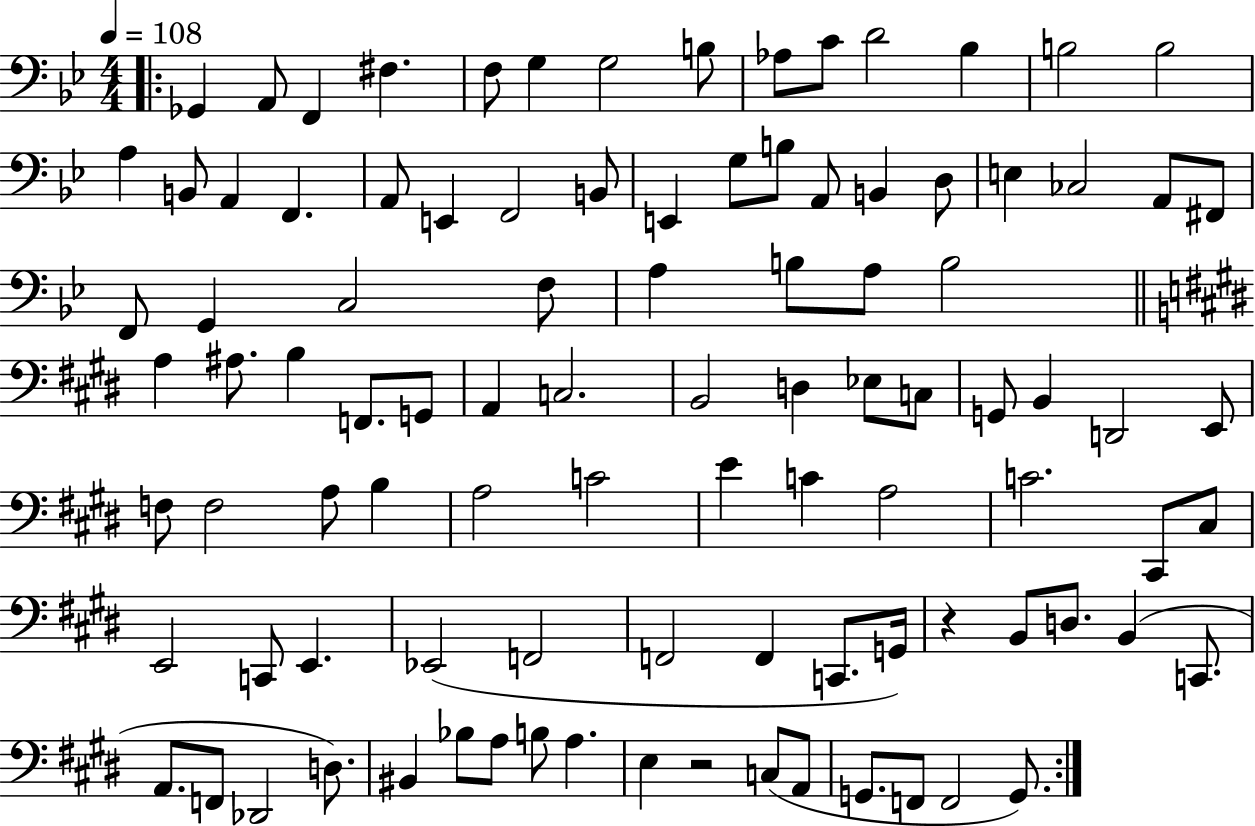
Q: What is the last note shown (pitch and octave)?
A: G2